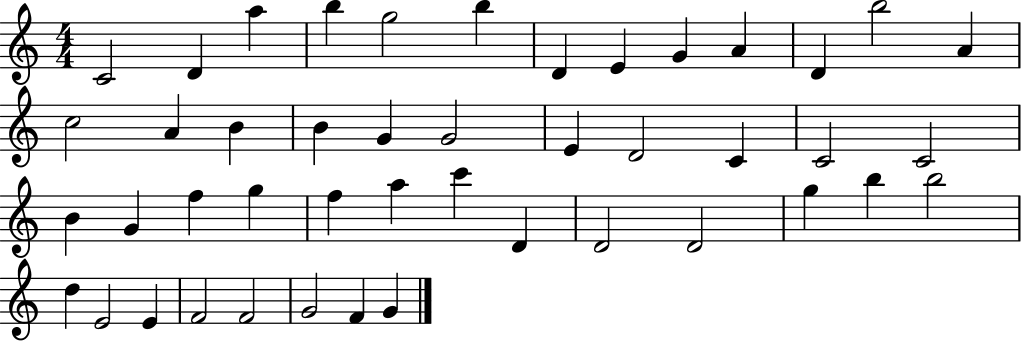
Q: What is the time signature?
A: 4/4